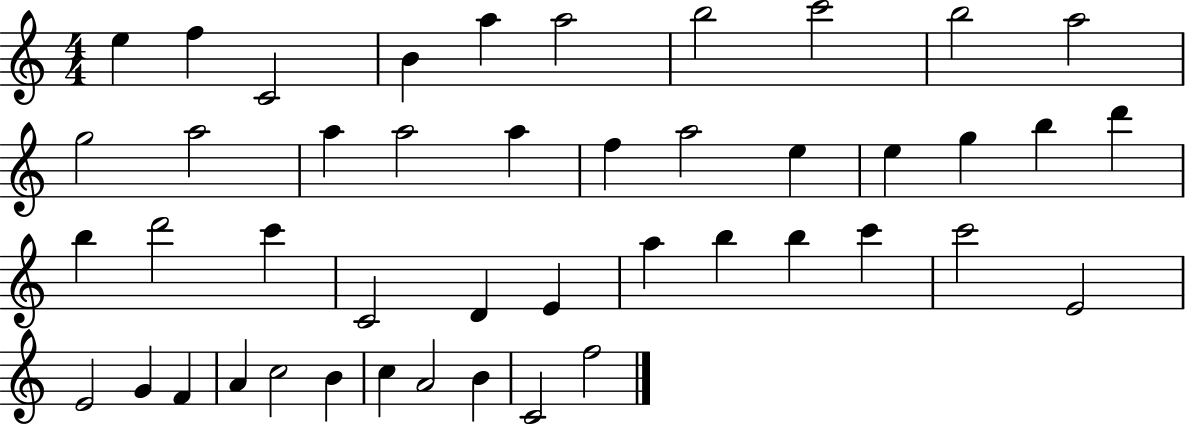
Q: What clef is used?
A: treble